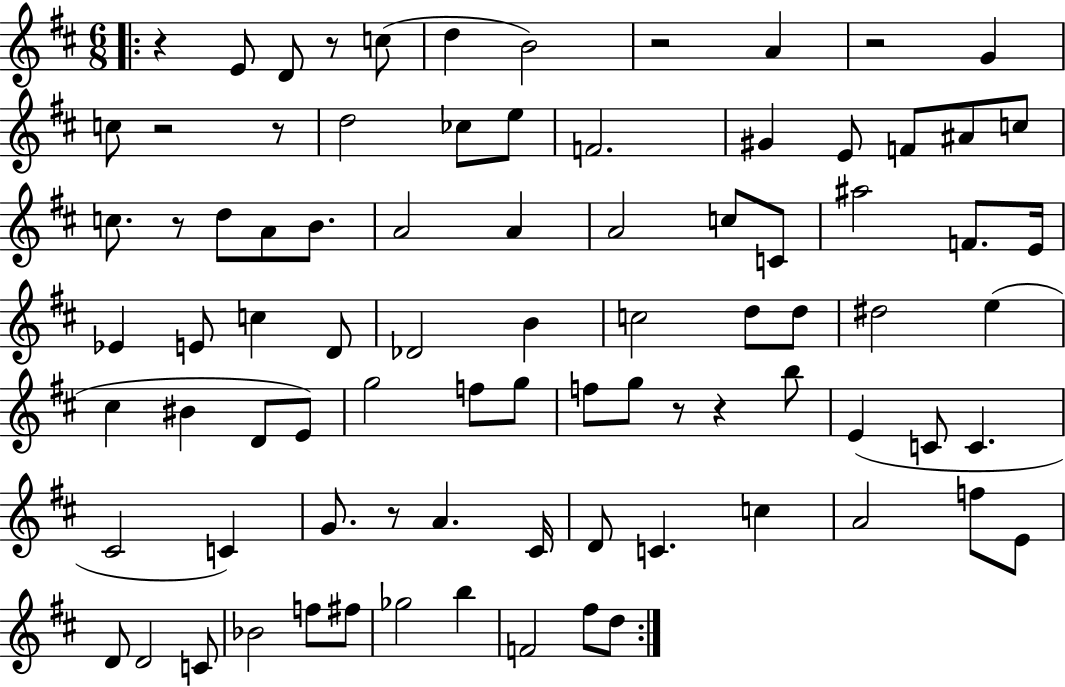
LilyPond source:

{
  \clef treble
  \numericTimeSignature
  \time 6/8
  \key d \major
  \repeat volta 2 { \bar ".|:" r4 e'8 d'8 r8 c''8( | d''4 b'2) | r2 a'4 | r2 g'4 | \break c''8 r2 r8 | d''2 ces''8 e''8 | f'2. | gis'4 e'8 f'8 ais'8 c''8 | \break c''8. r8 d''8 a'8 b'8. | a'2 a'4 | a'2 c''8 c'8 | ais''2 f'8. e'16 | \break ees'4 e'8 c''4 d'8 | des'2 b'4 | c''2 d''8 d''8 | dis''2 e''4( | \break cis''4 bis'4 d'8 e'8) | g''2 f''8 g''8 | f''8 g''8 r8 r4 b''8 | e'4( c'8 c'4. | \break cis'2 c'4) | g'8. r8 a'4. cis'16 | d'8 c'4. c''4 | a'2 f''8 e'8 | \break d'8 d'2 c'8 | bes'2 f''8 fis''8 | ges''2 b''4 | f'2 fis''8 d''8 | \break }
}